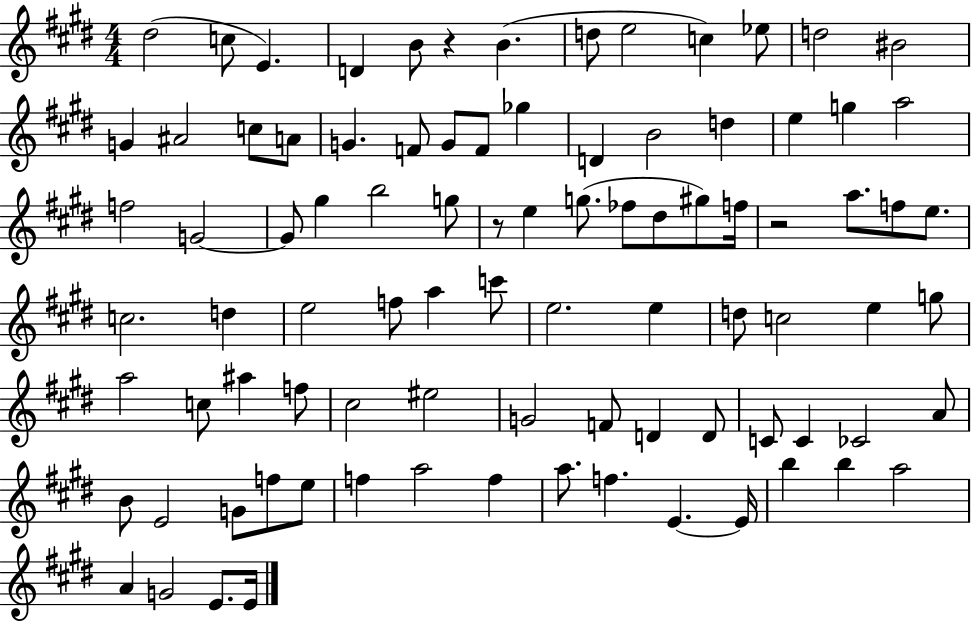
D#5/h C5/e E4/q. D4/q B4/e R/q B4/q. D5/e E5/h C5/q Eb5/e D5/h B#4/h G4/q A#4/h C5/e A4/e G4/q. F4/e G4/e F4/e Gb5/q D4/q B4/h D5/q E5/q G5/q A5/h F5/h G4/h G4/e G#5/q B5/h G5/e R/e E5/q G5/e. Fb5/e D#5/e G#5/e F5/s R/h A5/e. F5/e E5/e. C5/h. D5/q E5/h F5/e A5/q C6/e E5/h. E5/q D5/e C5/h E5/q G5/e A5/h C5/e A#5/q F5/e C#5/h E#5/h G4/h F4/e D4/q D4/e C4/e C4/q Cb4/h A4/e B4/e E4/h G4/e F5/e E5/e F5/q A5/h F5/q A5/e. F5/q. E4/q. E4/s B5/q B5/q A5/h A4/q G4/h E4/e. E4/s